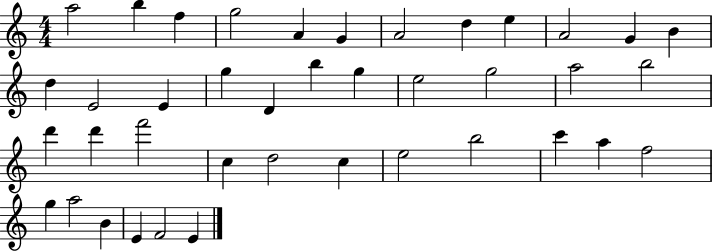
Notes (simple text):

A5/h B5/q F5/q G5/h A4/q G4/q A4/h D5/q E5/q A4/h G4/q B4/q D5/q E4/h E4/q G5/q D4/q B5/q G5/q E5/h G5/h A5/h B5/h D6/q D6/q F6/h C5/q D5/h C5/q E5/h B5/h C6/q A5/q F5/h G5/q A5/h B4/q E4/q F4/h E4/q